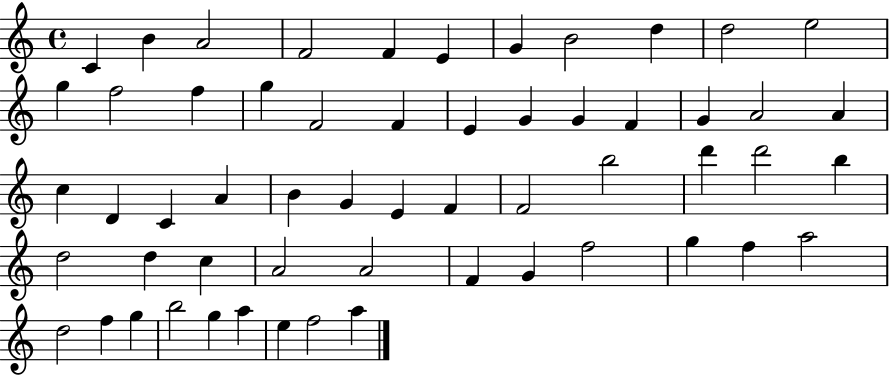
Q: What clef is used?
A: treble